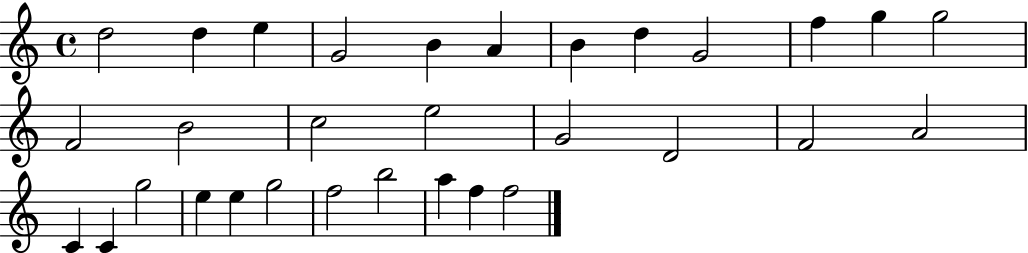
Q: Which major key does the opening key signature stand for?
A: C major